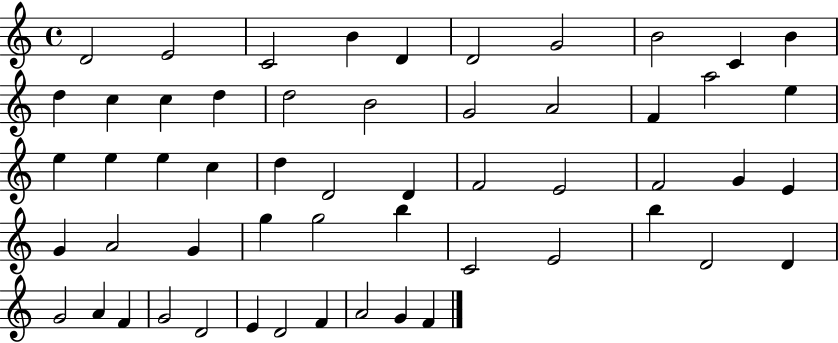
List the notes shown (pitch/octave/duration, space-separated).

D4/h E4/h C4/h B4/q D4/q D4/h G4/h B4/h C4/q B4/q D5/q C5/q C5/q D5/q D5/h B4/h G4/h A4/h F4/q A5/h E5/q E5/q E5/q E5/q C5/q D5/q D4/h D4/q F4/h E4/h F4/h G4/q E4/q G4/q A4/h G4/q G5/q G5/h B5/q C4/h E4/h B5/q D4/h D4/q G4/h A4/q F4/q G4/h D4/h E4/q D4/h F4/q A4/h G4/q F4/q